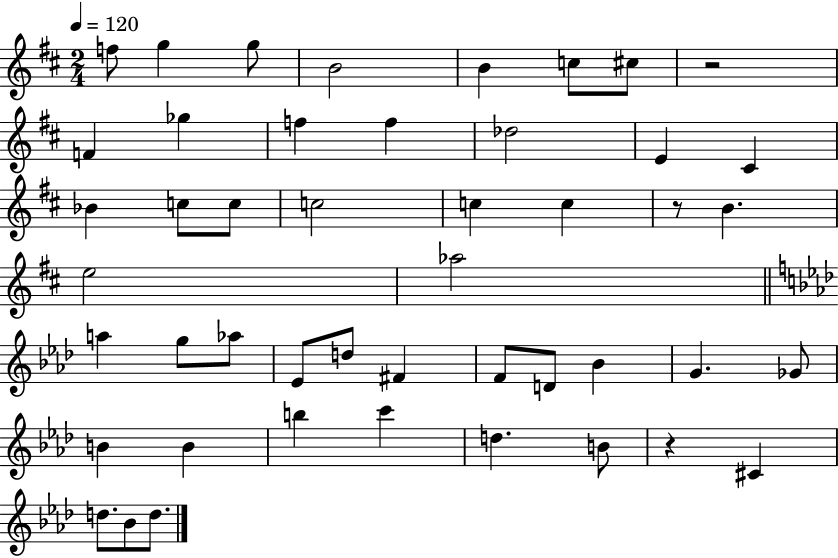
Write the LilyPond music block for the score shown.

{
  \clef treble
  \numericTimeSignature
  \time 2/4
  \key d \major
  \tempo 4 = 120
  f''8 g''4 g''8 | b'2 | b'4 c''8 cis''8 | r2 | \break f'4 ges''4 | f''4 f''4 | des''2 | e'4 cis'4 | \break bes'4 c''8 c''8 | c''2 | c''4 c''4 | r8 b'4. | \break e''2 | aes''2 | \bar "||" \break \key aes \major a''4 g''8 aes''8 | ees'8 d''8 fis'4 | f'8 d'8 bes'4 | g'4. ges'8 | \break b'4 b'4 | b''4 c'''4 | d''4. b'8 | r4 cis'4 | \break d''8. bes'8 d''8. | \bar "|."
}